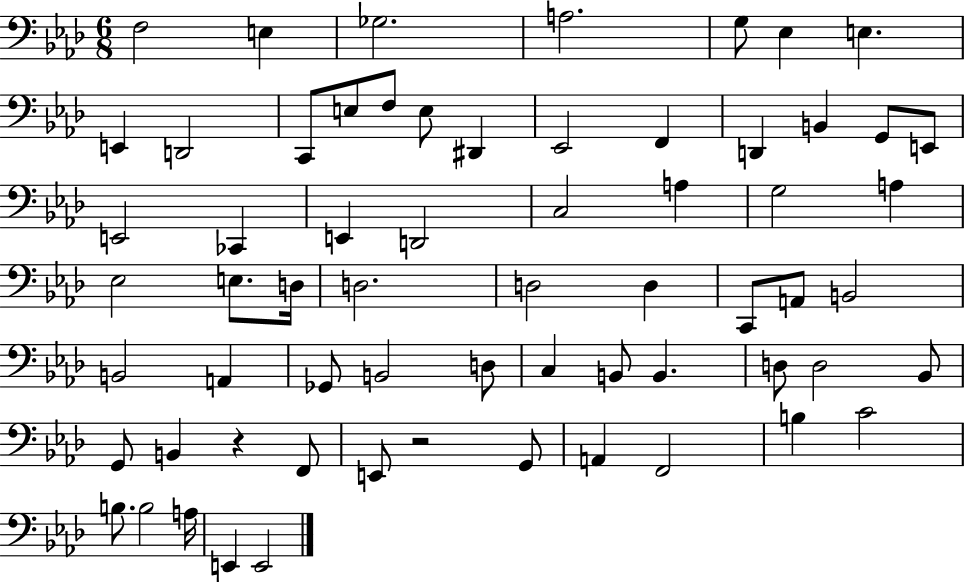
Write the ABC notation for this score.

X:1
T:
M:6/8
L:1/8
K:Ab clef=bass
F,4 =E,2 | _G,6 | =A,6 | G, E,2 =E,3 |
=E,,2 =D,,4 | C,, =E, F, =E, ^D,,2 | E,,4 F,,2 | =D,,2 =B,,2 G,, =E,, |
=E,,4 _C,,2 | =E,,2 =D,,4 | C,4 =A,2 | G,4 =A,2 |
E,4 =E,3/2 =D,/2 | =D,6 | =D,4 =D,2 | C,, =A,, =B,,4 |
=B,,4 =A,,2 | _G,, =B,,4 =D, | C,2 =B,, =B,,3 | =D, =D,4 B,, |
G,, =B,,2 z2 F,, | =E,, z4 G,, | =A,,2 F,,4 | =B,2 C4 |
=B,3/2 =B,4 =A,/2 | =E,,2 =E,,4 |]